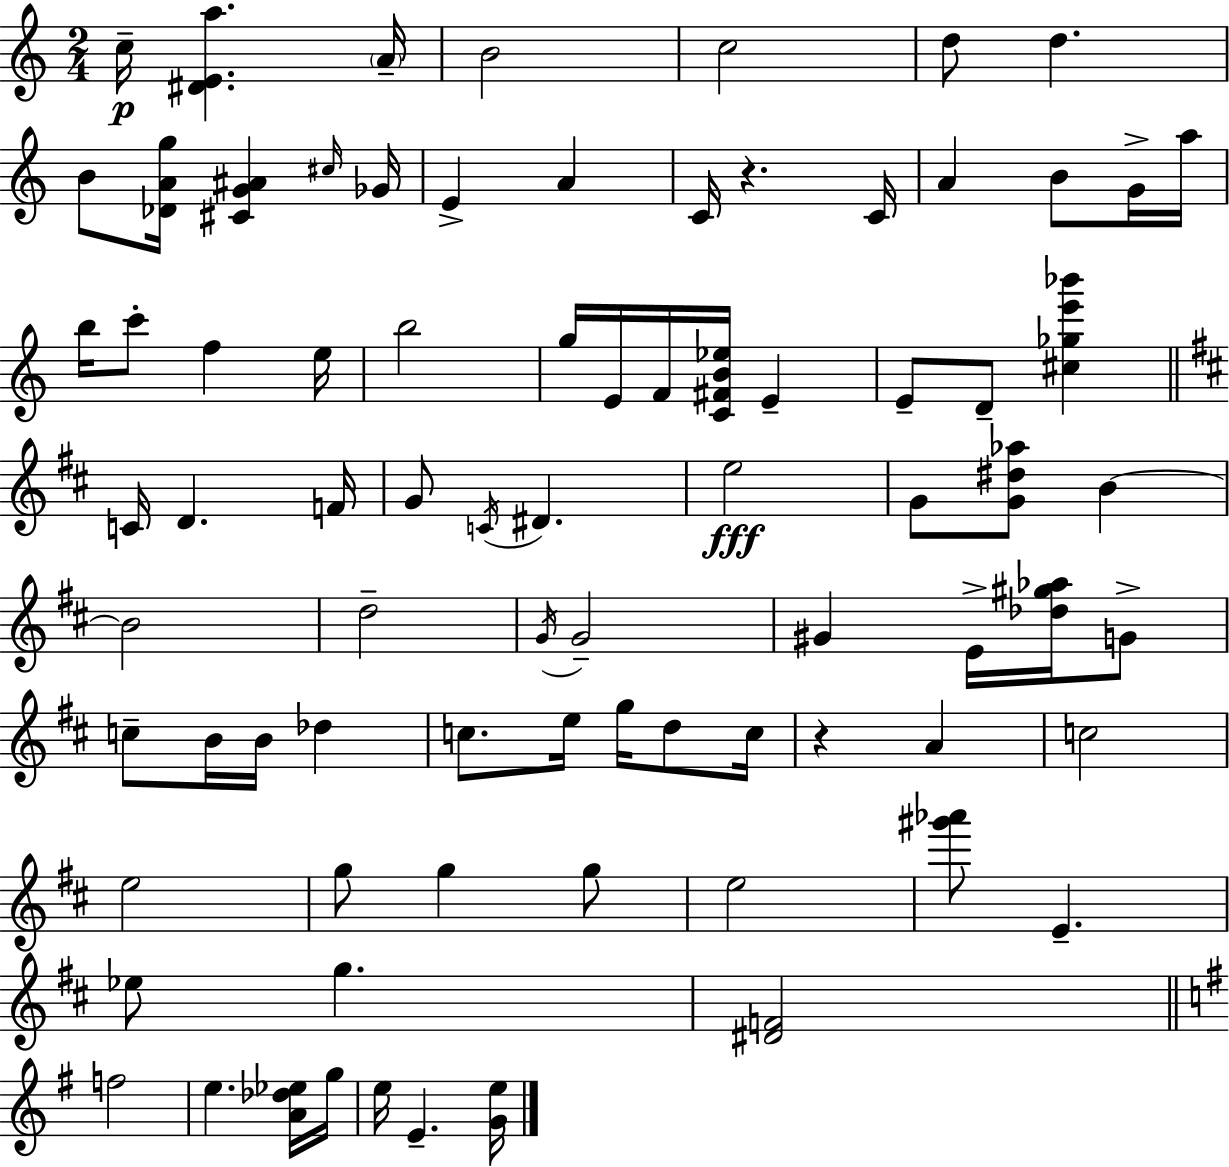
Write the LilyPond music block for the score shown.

{
  \clef treble
  \numericTimeSignature
  \time 2/4
  \key c \major
  c''16--\p <dis' e' a''>4. \parenthesize a'16-- | b'2 | c''2 | d''8 d''4. | \break b'8 <des' a' g''>16 <cis' g' ais'>4 \grace { cis''16 } ges'16 | e'4-> a'4 | c'16 r4. c'16 | a'4 b'8 g'16-> a''16 | \break b''16 c'''8-. f''4 e''16 | b''2 | g''16 e'16 f'16 <c' fis' b' ees''>16 e'4-- | e'8-- d'8-- <cis'' ges'' e''' bes'''>4 | \break \bar "||" \break \key d \major c'16 d'4. f'16 | g'8 \acciaccatura { c'16 } dis'4. | e''2\fff | g'8 <g' dis'' aes''>8 b'4~ | \break b'2 | d''2-- | \acciaccatura { g'16 } g'2-- | gis'4 e'16-> <des'' gis'' aes''>16 g'8-> | \break c''8-- b'16 b'16 des''4 | c''8. e''16 g''16 d''8 c''16 | r4 a'4 | c''2 | \break e''2 | g''8 g''4 g''8 | e''2 | <gis''' aes'''>8 e'4.-- | \break ees''8 g''4. | <dis' f'>2 | \bar "||" \break \key g \major f''2 | e''4. <a' des'' ees''>16 g''16 | e''16 e'4.-- <g' e''>16 | \bar "|."
}